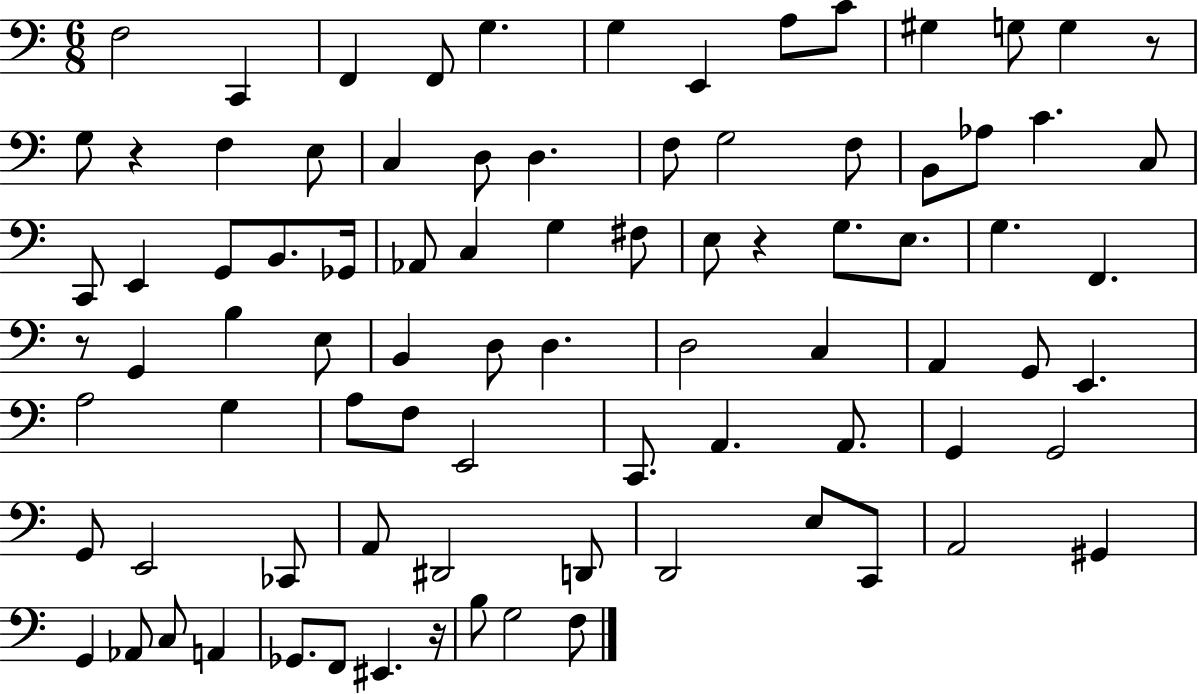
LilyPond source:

{
  \clef bass
  \numericTimeSignature
  \time 6/8
  \key c \major
  f2 c,4 | f,4 f,8 g4. | g4 e,4 a8 c'8 | gis4 g8 g4 r8 | \break g8 r4 f4 e8 | c4 d8 d4. | f8 g2 f8 | b,8 aes8 c'4. c8 | \break c,8 e,4 g,8 b,8. ges,16 | aes,8 c4 g4 fis8 | e8 r4 g8. e8. | g4. f,4. | \break r8 g,4 b4 e8 | b,4 d8 d4. | d2 c4 | a,4 g,8 e,4. | \break a2 g4 | a8 f8 e,2 | c,8. a,4. a,8. | g,4 g,2 | \break g,8 e,2 ces,8 | a,8 dis,2 d,8 | d,2 e8 c,8 | a,2 gis,4 | \break g,4 aes,8 c8 a,4 | ges,8. f,8 eis,4. r16 | b8 g2 f8 | \bar "|."
}